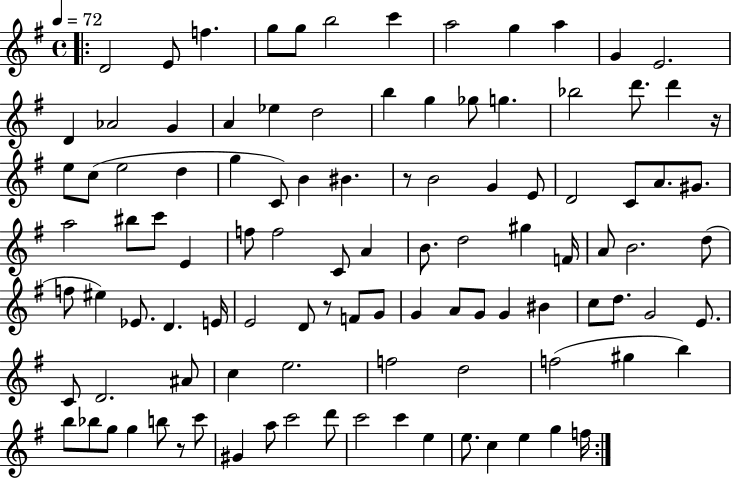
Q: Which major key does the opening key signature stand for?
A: G major